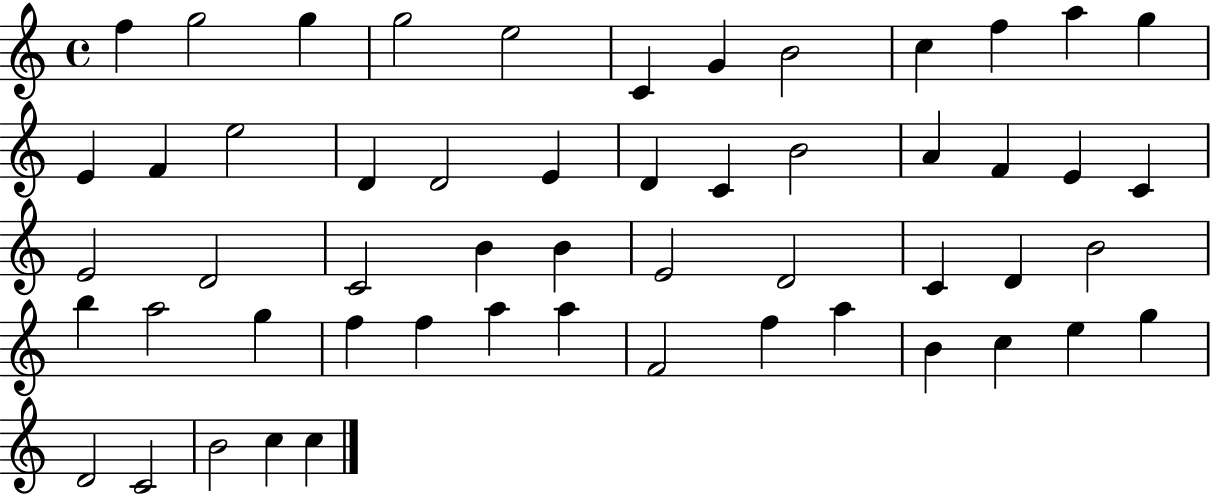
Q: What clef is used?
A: treble